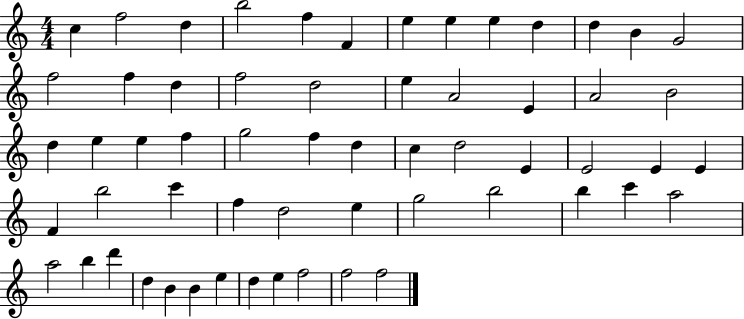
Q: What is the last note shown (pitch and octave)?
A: F5